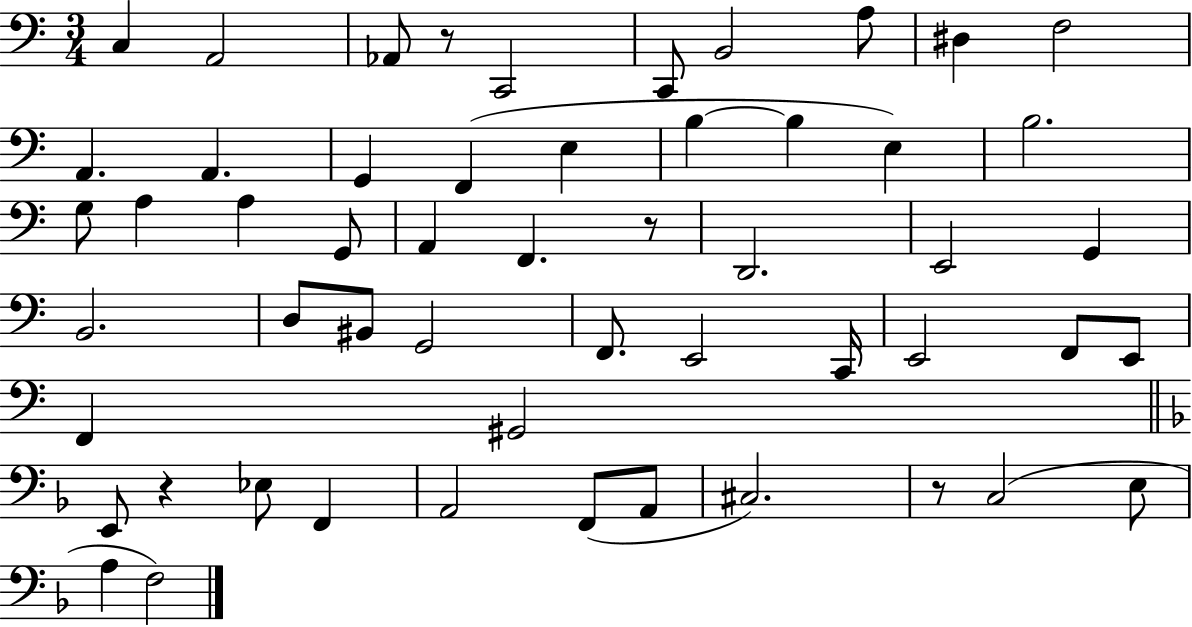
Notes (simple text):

C3/q A2/h Ab2/e R/e C2/h C2/e B2/h A3/e D#3/q F3/h A2/q. A2/q. G2/q F2/q E3/q B3/q B3/q E3/q B3/h. G3/e A3/q A3/q G2/e A2/q F2/q. R/e D2/h. E2/h G2/q B2/h. D3/e B#2/e G2/h F2/e. E2/h C2/s E2/h F2/e E2/e F2/q G#2/h E2/e R/q Eb3/e F2/q A2/h F2/e A2/e C#3/h. R/e C3/h E3/e A3/q F3/h